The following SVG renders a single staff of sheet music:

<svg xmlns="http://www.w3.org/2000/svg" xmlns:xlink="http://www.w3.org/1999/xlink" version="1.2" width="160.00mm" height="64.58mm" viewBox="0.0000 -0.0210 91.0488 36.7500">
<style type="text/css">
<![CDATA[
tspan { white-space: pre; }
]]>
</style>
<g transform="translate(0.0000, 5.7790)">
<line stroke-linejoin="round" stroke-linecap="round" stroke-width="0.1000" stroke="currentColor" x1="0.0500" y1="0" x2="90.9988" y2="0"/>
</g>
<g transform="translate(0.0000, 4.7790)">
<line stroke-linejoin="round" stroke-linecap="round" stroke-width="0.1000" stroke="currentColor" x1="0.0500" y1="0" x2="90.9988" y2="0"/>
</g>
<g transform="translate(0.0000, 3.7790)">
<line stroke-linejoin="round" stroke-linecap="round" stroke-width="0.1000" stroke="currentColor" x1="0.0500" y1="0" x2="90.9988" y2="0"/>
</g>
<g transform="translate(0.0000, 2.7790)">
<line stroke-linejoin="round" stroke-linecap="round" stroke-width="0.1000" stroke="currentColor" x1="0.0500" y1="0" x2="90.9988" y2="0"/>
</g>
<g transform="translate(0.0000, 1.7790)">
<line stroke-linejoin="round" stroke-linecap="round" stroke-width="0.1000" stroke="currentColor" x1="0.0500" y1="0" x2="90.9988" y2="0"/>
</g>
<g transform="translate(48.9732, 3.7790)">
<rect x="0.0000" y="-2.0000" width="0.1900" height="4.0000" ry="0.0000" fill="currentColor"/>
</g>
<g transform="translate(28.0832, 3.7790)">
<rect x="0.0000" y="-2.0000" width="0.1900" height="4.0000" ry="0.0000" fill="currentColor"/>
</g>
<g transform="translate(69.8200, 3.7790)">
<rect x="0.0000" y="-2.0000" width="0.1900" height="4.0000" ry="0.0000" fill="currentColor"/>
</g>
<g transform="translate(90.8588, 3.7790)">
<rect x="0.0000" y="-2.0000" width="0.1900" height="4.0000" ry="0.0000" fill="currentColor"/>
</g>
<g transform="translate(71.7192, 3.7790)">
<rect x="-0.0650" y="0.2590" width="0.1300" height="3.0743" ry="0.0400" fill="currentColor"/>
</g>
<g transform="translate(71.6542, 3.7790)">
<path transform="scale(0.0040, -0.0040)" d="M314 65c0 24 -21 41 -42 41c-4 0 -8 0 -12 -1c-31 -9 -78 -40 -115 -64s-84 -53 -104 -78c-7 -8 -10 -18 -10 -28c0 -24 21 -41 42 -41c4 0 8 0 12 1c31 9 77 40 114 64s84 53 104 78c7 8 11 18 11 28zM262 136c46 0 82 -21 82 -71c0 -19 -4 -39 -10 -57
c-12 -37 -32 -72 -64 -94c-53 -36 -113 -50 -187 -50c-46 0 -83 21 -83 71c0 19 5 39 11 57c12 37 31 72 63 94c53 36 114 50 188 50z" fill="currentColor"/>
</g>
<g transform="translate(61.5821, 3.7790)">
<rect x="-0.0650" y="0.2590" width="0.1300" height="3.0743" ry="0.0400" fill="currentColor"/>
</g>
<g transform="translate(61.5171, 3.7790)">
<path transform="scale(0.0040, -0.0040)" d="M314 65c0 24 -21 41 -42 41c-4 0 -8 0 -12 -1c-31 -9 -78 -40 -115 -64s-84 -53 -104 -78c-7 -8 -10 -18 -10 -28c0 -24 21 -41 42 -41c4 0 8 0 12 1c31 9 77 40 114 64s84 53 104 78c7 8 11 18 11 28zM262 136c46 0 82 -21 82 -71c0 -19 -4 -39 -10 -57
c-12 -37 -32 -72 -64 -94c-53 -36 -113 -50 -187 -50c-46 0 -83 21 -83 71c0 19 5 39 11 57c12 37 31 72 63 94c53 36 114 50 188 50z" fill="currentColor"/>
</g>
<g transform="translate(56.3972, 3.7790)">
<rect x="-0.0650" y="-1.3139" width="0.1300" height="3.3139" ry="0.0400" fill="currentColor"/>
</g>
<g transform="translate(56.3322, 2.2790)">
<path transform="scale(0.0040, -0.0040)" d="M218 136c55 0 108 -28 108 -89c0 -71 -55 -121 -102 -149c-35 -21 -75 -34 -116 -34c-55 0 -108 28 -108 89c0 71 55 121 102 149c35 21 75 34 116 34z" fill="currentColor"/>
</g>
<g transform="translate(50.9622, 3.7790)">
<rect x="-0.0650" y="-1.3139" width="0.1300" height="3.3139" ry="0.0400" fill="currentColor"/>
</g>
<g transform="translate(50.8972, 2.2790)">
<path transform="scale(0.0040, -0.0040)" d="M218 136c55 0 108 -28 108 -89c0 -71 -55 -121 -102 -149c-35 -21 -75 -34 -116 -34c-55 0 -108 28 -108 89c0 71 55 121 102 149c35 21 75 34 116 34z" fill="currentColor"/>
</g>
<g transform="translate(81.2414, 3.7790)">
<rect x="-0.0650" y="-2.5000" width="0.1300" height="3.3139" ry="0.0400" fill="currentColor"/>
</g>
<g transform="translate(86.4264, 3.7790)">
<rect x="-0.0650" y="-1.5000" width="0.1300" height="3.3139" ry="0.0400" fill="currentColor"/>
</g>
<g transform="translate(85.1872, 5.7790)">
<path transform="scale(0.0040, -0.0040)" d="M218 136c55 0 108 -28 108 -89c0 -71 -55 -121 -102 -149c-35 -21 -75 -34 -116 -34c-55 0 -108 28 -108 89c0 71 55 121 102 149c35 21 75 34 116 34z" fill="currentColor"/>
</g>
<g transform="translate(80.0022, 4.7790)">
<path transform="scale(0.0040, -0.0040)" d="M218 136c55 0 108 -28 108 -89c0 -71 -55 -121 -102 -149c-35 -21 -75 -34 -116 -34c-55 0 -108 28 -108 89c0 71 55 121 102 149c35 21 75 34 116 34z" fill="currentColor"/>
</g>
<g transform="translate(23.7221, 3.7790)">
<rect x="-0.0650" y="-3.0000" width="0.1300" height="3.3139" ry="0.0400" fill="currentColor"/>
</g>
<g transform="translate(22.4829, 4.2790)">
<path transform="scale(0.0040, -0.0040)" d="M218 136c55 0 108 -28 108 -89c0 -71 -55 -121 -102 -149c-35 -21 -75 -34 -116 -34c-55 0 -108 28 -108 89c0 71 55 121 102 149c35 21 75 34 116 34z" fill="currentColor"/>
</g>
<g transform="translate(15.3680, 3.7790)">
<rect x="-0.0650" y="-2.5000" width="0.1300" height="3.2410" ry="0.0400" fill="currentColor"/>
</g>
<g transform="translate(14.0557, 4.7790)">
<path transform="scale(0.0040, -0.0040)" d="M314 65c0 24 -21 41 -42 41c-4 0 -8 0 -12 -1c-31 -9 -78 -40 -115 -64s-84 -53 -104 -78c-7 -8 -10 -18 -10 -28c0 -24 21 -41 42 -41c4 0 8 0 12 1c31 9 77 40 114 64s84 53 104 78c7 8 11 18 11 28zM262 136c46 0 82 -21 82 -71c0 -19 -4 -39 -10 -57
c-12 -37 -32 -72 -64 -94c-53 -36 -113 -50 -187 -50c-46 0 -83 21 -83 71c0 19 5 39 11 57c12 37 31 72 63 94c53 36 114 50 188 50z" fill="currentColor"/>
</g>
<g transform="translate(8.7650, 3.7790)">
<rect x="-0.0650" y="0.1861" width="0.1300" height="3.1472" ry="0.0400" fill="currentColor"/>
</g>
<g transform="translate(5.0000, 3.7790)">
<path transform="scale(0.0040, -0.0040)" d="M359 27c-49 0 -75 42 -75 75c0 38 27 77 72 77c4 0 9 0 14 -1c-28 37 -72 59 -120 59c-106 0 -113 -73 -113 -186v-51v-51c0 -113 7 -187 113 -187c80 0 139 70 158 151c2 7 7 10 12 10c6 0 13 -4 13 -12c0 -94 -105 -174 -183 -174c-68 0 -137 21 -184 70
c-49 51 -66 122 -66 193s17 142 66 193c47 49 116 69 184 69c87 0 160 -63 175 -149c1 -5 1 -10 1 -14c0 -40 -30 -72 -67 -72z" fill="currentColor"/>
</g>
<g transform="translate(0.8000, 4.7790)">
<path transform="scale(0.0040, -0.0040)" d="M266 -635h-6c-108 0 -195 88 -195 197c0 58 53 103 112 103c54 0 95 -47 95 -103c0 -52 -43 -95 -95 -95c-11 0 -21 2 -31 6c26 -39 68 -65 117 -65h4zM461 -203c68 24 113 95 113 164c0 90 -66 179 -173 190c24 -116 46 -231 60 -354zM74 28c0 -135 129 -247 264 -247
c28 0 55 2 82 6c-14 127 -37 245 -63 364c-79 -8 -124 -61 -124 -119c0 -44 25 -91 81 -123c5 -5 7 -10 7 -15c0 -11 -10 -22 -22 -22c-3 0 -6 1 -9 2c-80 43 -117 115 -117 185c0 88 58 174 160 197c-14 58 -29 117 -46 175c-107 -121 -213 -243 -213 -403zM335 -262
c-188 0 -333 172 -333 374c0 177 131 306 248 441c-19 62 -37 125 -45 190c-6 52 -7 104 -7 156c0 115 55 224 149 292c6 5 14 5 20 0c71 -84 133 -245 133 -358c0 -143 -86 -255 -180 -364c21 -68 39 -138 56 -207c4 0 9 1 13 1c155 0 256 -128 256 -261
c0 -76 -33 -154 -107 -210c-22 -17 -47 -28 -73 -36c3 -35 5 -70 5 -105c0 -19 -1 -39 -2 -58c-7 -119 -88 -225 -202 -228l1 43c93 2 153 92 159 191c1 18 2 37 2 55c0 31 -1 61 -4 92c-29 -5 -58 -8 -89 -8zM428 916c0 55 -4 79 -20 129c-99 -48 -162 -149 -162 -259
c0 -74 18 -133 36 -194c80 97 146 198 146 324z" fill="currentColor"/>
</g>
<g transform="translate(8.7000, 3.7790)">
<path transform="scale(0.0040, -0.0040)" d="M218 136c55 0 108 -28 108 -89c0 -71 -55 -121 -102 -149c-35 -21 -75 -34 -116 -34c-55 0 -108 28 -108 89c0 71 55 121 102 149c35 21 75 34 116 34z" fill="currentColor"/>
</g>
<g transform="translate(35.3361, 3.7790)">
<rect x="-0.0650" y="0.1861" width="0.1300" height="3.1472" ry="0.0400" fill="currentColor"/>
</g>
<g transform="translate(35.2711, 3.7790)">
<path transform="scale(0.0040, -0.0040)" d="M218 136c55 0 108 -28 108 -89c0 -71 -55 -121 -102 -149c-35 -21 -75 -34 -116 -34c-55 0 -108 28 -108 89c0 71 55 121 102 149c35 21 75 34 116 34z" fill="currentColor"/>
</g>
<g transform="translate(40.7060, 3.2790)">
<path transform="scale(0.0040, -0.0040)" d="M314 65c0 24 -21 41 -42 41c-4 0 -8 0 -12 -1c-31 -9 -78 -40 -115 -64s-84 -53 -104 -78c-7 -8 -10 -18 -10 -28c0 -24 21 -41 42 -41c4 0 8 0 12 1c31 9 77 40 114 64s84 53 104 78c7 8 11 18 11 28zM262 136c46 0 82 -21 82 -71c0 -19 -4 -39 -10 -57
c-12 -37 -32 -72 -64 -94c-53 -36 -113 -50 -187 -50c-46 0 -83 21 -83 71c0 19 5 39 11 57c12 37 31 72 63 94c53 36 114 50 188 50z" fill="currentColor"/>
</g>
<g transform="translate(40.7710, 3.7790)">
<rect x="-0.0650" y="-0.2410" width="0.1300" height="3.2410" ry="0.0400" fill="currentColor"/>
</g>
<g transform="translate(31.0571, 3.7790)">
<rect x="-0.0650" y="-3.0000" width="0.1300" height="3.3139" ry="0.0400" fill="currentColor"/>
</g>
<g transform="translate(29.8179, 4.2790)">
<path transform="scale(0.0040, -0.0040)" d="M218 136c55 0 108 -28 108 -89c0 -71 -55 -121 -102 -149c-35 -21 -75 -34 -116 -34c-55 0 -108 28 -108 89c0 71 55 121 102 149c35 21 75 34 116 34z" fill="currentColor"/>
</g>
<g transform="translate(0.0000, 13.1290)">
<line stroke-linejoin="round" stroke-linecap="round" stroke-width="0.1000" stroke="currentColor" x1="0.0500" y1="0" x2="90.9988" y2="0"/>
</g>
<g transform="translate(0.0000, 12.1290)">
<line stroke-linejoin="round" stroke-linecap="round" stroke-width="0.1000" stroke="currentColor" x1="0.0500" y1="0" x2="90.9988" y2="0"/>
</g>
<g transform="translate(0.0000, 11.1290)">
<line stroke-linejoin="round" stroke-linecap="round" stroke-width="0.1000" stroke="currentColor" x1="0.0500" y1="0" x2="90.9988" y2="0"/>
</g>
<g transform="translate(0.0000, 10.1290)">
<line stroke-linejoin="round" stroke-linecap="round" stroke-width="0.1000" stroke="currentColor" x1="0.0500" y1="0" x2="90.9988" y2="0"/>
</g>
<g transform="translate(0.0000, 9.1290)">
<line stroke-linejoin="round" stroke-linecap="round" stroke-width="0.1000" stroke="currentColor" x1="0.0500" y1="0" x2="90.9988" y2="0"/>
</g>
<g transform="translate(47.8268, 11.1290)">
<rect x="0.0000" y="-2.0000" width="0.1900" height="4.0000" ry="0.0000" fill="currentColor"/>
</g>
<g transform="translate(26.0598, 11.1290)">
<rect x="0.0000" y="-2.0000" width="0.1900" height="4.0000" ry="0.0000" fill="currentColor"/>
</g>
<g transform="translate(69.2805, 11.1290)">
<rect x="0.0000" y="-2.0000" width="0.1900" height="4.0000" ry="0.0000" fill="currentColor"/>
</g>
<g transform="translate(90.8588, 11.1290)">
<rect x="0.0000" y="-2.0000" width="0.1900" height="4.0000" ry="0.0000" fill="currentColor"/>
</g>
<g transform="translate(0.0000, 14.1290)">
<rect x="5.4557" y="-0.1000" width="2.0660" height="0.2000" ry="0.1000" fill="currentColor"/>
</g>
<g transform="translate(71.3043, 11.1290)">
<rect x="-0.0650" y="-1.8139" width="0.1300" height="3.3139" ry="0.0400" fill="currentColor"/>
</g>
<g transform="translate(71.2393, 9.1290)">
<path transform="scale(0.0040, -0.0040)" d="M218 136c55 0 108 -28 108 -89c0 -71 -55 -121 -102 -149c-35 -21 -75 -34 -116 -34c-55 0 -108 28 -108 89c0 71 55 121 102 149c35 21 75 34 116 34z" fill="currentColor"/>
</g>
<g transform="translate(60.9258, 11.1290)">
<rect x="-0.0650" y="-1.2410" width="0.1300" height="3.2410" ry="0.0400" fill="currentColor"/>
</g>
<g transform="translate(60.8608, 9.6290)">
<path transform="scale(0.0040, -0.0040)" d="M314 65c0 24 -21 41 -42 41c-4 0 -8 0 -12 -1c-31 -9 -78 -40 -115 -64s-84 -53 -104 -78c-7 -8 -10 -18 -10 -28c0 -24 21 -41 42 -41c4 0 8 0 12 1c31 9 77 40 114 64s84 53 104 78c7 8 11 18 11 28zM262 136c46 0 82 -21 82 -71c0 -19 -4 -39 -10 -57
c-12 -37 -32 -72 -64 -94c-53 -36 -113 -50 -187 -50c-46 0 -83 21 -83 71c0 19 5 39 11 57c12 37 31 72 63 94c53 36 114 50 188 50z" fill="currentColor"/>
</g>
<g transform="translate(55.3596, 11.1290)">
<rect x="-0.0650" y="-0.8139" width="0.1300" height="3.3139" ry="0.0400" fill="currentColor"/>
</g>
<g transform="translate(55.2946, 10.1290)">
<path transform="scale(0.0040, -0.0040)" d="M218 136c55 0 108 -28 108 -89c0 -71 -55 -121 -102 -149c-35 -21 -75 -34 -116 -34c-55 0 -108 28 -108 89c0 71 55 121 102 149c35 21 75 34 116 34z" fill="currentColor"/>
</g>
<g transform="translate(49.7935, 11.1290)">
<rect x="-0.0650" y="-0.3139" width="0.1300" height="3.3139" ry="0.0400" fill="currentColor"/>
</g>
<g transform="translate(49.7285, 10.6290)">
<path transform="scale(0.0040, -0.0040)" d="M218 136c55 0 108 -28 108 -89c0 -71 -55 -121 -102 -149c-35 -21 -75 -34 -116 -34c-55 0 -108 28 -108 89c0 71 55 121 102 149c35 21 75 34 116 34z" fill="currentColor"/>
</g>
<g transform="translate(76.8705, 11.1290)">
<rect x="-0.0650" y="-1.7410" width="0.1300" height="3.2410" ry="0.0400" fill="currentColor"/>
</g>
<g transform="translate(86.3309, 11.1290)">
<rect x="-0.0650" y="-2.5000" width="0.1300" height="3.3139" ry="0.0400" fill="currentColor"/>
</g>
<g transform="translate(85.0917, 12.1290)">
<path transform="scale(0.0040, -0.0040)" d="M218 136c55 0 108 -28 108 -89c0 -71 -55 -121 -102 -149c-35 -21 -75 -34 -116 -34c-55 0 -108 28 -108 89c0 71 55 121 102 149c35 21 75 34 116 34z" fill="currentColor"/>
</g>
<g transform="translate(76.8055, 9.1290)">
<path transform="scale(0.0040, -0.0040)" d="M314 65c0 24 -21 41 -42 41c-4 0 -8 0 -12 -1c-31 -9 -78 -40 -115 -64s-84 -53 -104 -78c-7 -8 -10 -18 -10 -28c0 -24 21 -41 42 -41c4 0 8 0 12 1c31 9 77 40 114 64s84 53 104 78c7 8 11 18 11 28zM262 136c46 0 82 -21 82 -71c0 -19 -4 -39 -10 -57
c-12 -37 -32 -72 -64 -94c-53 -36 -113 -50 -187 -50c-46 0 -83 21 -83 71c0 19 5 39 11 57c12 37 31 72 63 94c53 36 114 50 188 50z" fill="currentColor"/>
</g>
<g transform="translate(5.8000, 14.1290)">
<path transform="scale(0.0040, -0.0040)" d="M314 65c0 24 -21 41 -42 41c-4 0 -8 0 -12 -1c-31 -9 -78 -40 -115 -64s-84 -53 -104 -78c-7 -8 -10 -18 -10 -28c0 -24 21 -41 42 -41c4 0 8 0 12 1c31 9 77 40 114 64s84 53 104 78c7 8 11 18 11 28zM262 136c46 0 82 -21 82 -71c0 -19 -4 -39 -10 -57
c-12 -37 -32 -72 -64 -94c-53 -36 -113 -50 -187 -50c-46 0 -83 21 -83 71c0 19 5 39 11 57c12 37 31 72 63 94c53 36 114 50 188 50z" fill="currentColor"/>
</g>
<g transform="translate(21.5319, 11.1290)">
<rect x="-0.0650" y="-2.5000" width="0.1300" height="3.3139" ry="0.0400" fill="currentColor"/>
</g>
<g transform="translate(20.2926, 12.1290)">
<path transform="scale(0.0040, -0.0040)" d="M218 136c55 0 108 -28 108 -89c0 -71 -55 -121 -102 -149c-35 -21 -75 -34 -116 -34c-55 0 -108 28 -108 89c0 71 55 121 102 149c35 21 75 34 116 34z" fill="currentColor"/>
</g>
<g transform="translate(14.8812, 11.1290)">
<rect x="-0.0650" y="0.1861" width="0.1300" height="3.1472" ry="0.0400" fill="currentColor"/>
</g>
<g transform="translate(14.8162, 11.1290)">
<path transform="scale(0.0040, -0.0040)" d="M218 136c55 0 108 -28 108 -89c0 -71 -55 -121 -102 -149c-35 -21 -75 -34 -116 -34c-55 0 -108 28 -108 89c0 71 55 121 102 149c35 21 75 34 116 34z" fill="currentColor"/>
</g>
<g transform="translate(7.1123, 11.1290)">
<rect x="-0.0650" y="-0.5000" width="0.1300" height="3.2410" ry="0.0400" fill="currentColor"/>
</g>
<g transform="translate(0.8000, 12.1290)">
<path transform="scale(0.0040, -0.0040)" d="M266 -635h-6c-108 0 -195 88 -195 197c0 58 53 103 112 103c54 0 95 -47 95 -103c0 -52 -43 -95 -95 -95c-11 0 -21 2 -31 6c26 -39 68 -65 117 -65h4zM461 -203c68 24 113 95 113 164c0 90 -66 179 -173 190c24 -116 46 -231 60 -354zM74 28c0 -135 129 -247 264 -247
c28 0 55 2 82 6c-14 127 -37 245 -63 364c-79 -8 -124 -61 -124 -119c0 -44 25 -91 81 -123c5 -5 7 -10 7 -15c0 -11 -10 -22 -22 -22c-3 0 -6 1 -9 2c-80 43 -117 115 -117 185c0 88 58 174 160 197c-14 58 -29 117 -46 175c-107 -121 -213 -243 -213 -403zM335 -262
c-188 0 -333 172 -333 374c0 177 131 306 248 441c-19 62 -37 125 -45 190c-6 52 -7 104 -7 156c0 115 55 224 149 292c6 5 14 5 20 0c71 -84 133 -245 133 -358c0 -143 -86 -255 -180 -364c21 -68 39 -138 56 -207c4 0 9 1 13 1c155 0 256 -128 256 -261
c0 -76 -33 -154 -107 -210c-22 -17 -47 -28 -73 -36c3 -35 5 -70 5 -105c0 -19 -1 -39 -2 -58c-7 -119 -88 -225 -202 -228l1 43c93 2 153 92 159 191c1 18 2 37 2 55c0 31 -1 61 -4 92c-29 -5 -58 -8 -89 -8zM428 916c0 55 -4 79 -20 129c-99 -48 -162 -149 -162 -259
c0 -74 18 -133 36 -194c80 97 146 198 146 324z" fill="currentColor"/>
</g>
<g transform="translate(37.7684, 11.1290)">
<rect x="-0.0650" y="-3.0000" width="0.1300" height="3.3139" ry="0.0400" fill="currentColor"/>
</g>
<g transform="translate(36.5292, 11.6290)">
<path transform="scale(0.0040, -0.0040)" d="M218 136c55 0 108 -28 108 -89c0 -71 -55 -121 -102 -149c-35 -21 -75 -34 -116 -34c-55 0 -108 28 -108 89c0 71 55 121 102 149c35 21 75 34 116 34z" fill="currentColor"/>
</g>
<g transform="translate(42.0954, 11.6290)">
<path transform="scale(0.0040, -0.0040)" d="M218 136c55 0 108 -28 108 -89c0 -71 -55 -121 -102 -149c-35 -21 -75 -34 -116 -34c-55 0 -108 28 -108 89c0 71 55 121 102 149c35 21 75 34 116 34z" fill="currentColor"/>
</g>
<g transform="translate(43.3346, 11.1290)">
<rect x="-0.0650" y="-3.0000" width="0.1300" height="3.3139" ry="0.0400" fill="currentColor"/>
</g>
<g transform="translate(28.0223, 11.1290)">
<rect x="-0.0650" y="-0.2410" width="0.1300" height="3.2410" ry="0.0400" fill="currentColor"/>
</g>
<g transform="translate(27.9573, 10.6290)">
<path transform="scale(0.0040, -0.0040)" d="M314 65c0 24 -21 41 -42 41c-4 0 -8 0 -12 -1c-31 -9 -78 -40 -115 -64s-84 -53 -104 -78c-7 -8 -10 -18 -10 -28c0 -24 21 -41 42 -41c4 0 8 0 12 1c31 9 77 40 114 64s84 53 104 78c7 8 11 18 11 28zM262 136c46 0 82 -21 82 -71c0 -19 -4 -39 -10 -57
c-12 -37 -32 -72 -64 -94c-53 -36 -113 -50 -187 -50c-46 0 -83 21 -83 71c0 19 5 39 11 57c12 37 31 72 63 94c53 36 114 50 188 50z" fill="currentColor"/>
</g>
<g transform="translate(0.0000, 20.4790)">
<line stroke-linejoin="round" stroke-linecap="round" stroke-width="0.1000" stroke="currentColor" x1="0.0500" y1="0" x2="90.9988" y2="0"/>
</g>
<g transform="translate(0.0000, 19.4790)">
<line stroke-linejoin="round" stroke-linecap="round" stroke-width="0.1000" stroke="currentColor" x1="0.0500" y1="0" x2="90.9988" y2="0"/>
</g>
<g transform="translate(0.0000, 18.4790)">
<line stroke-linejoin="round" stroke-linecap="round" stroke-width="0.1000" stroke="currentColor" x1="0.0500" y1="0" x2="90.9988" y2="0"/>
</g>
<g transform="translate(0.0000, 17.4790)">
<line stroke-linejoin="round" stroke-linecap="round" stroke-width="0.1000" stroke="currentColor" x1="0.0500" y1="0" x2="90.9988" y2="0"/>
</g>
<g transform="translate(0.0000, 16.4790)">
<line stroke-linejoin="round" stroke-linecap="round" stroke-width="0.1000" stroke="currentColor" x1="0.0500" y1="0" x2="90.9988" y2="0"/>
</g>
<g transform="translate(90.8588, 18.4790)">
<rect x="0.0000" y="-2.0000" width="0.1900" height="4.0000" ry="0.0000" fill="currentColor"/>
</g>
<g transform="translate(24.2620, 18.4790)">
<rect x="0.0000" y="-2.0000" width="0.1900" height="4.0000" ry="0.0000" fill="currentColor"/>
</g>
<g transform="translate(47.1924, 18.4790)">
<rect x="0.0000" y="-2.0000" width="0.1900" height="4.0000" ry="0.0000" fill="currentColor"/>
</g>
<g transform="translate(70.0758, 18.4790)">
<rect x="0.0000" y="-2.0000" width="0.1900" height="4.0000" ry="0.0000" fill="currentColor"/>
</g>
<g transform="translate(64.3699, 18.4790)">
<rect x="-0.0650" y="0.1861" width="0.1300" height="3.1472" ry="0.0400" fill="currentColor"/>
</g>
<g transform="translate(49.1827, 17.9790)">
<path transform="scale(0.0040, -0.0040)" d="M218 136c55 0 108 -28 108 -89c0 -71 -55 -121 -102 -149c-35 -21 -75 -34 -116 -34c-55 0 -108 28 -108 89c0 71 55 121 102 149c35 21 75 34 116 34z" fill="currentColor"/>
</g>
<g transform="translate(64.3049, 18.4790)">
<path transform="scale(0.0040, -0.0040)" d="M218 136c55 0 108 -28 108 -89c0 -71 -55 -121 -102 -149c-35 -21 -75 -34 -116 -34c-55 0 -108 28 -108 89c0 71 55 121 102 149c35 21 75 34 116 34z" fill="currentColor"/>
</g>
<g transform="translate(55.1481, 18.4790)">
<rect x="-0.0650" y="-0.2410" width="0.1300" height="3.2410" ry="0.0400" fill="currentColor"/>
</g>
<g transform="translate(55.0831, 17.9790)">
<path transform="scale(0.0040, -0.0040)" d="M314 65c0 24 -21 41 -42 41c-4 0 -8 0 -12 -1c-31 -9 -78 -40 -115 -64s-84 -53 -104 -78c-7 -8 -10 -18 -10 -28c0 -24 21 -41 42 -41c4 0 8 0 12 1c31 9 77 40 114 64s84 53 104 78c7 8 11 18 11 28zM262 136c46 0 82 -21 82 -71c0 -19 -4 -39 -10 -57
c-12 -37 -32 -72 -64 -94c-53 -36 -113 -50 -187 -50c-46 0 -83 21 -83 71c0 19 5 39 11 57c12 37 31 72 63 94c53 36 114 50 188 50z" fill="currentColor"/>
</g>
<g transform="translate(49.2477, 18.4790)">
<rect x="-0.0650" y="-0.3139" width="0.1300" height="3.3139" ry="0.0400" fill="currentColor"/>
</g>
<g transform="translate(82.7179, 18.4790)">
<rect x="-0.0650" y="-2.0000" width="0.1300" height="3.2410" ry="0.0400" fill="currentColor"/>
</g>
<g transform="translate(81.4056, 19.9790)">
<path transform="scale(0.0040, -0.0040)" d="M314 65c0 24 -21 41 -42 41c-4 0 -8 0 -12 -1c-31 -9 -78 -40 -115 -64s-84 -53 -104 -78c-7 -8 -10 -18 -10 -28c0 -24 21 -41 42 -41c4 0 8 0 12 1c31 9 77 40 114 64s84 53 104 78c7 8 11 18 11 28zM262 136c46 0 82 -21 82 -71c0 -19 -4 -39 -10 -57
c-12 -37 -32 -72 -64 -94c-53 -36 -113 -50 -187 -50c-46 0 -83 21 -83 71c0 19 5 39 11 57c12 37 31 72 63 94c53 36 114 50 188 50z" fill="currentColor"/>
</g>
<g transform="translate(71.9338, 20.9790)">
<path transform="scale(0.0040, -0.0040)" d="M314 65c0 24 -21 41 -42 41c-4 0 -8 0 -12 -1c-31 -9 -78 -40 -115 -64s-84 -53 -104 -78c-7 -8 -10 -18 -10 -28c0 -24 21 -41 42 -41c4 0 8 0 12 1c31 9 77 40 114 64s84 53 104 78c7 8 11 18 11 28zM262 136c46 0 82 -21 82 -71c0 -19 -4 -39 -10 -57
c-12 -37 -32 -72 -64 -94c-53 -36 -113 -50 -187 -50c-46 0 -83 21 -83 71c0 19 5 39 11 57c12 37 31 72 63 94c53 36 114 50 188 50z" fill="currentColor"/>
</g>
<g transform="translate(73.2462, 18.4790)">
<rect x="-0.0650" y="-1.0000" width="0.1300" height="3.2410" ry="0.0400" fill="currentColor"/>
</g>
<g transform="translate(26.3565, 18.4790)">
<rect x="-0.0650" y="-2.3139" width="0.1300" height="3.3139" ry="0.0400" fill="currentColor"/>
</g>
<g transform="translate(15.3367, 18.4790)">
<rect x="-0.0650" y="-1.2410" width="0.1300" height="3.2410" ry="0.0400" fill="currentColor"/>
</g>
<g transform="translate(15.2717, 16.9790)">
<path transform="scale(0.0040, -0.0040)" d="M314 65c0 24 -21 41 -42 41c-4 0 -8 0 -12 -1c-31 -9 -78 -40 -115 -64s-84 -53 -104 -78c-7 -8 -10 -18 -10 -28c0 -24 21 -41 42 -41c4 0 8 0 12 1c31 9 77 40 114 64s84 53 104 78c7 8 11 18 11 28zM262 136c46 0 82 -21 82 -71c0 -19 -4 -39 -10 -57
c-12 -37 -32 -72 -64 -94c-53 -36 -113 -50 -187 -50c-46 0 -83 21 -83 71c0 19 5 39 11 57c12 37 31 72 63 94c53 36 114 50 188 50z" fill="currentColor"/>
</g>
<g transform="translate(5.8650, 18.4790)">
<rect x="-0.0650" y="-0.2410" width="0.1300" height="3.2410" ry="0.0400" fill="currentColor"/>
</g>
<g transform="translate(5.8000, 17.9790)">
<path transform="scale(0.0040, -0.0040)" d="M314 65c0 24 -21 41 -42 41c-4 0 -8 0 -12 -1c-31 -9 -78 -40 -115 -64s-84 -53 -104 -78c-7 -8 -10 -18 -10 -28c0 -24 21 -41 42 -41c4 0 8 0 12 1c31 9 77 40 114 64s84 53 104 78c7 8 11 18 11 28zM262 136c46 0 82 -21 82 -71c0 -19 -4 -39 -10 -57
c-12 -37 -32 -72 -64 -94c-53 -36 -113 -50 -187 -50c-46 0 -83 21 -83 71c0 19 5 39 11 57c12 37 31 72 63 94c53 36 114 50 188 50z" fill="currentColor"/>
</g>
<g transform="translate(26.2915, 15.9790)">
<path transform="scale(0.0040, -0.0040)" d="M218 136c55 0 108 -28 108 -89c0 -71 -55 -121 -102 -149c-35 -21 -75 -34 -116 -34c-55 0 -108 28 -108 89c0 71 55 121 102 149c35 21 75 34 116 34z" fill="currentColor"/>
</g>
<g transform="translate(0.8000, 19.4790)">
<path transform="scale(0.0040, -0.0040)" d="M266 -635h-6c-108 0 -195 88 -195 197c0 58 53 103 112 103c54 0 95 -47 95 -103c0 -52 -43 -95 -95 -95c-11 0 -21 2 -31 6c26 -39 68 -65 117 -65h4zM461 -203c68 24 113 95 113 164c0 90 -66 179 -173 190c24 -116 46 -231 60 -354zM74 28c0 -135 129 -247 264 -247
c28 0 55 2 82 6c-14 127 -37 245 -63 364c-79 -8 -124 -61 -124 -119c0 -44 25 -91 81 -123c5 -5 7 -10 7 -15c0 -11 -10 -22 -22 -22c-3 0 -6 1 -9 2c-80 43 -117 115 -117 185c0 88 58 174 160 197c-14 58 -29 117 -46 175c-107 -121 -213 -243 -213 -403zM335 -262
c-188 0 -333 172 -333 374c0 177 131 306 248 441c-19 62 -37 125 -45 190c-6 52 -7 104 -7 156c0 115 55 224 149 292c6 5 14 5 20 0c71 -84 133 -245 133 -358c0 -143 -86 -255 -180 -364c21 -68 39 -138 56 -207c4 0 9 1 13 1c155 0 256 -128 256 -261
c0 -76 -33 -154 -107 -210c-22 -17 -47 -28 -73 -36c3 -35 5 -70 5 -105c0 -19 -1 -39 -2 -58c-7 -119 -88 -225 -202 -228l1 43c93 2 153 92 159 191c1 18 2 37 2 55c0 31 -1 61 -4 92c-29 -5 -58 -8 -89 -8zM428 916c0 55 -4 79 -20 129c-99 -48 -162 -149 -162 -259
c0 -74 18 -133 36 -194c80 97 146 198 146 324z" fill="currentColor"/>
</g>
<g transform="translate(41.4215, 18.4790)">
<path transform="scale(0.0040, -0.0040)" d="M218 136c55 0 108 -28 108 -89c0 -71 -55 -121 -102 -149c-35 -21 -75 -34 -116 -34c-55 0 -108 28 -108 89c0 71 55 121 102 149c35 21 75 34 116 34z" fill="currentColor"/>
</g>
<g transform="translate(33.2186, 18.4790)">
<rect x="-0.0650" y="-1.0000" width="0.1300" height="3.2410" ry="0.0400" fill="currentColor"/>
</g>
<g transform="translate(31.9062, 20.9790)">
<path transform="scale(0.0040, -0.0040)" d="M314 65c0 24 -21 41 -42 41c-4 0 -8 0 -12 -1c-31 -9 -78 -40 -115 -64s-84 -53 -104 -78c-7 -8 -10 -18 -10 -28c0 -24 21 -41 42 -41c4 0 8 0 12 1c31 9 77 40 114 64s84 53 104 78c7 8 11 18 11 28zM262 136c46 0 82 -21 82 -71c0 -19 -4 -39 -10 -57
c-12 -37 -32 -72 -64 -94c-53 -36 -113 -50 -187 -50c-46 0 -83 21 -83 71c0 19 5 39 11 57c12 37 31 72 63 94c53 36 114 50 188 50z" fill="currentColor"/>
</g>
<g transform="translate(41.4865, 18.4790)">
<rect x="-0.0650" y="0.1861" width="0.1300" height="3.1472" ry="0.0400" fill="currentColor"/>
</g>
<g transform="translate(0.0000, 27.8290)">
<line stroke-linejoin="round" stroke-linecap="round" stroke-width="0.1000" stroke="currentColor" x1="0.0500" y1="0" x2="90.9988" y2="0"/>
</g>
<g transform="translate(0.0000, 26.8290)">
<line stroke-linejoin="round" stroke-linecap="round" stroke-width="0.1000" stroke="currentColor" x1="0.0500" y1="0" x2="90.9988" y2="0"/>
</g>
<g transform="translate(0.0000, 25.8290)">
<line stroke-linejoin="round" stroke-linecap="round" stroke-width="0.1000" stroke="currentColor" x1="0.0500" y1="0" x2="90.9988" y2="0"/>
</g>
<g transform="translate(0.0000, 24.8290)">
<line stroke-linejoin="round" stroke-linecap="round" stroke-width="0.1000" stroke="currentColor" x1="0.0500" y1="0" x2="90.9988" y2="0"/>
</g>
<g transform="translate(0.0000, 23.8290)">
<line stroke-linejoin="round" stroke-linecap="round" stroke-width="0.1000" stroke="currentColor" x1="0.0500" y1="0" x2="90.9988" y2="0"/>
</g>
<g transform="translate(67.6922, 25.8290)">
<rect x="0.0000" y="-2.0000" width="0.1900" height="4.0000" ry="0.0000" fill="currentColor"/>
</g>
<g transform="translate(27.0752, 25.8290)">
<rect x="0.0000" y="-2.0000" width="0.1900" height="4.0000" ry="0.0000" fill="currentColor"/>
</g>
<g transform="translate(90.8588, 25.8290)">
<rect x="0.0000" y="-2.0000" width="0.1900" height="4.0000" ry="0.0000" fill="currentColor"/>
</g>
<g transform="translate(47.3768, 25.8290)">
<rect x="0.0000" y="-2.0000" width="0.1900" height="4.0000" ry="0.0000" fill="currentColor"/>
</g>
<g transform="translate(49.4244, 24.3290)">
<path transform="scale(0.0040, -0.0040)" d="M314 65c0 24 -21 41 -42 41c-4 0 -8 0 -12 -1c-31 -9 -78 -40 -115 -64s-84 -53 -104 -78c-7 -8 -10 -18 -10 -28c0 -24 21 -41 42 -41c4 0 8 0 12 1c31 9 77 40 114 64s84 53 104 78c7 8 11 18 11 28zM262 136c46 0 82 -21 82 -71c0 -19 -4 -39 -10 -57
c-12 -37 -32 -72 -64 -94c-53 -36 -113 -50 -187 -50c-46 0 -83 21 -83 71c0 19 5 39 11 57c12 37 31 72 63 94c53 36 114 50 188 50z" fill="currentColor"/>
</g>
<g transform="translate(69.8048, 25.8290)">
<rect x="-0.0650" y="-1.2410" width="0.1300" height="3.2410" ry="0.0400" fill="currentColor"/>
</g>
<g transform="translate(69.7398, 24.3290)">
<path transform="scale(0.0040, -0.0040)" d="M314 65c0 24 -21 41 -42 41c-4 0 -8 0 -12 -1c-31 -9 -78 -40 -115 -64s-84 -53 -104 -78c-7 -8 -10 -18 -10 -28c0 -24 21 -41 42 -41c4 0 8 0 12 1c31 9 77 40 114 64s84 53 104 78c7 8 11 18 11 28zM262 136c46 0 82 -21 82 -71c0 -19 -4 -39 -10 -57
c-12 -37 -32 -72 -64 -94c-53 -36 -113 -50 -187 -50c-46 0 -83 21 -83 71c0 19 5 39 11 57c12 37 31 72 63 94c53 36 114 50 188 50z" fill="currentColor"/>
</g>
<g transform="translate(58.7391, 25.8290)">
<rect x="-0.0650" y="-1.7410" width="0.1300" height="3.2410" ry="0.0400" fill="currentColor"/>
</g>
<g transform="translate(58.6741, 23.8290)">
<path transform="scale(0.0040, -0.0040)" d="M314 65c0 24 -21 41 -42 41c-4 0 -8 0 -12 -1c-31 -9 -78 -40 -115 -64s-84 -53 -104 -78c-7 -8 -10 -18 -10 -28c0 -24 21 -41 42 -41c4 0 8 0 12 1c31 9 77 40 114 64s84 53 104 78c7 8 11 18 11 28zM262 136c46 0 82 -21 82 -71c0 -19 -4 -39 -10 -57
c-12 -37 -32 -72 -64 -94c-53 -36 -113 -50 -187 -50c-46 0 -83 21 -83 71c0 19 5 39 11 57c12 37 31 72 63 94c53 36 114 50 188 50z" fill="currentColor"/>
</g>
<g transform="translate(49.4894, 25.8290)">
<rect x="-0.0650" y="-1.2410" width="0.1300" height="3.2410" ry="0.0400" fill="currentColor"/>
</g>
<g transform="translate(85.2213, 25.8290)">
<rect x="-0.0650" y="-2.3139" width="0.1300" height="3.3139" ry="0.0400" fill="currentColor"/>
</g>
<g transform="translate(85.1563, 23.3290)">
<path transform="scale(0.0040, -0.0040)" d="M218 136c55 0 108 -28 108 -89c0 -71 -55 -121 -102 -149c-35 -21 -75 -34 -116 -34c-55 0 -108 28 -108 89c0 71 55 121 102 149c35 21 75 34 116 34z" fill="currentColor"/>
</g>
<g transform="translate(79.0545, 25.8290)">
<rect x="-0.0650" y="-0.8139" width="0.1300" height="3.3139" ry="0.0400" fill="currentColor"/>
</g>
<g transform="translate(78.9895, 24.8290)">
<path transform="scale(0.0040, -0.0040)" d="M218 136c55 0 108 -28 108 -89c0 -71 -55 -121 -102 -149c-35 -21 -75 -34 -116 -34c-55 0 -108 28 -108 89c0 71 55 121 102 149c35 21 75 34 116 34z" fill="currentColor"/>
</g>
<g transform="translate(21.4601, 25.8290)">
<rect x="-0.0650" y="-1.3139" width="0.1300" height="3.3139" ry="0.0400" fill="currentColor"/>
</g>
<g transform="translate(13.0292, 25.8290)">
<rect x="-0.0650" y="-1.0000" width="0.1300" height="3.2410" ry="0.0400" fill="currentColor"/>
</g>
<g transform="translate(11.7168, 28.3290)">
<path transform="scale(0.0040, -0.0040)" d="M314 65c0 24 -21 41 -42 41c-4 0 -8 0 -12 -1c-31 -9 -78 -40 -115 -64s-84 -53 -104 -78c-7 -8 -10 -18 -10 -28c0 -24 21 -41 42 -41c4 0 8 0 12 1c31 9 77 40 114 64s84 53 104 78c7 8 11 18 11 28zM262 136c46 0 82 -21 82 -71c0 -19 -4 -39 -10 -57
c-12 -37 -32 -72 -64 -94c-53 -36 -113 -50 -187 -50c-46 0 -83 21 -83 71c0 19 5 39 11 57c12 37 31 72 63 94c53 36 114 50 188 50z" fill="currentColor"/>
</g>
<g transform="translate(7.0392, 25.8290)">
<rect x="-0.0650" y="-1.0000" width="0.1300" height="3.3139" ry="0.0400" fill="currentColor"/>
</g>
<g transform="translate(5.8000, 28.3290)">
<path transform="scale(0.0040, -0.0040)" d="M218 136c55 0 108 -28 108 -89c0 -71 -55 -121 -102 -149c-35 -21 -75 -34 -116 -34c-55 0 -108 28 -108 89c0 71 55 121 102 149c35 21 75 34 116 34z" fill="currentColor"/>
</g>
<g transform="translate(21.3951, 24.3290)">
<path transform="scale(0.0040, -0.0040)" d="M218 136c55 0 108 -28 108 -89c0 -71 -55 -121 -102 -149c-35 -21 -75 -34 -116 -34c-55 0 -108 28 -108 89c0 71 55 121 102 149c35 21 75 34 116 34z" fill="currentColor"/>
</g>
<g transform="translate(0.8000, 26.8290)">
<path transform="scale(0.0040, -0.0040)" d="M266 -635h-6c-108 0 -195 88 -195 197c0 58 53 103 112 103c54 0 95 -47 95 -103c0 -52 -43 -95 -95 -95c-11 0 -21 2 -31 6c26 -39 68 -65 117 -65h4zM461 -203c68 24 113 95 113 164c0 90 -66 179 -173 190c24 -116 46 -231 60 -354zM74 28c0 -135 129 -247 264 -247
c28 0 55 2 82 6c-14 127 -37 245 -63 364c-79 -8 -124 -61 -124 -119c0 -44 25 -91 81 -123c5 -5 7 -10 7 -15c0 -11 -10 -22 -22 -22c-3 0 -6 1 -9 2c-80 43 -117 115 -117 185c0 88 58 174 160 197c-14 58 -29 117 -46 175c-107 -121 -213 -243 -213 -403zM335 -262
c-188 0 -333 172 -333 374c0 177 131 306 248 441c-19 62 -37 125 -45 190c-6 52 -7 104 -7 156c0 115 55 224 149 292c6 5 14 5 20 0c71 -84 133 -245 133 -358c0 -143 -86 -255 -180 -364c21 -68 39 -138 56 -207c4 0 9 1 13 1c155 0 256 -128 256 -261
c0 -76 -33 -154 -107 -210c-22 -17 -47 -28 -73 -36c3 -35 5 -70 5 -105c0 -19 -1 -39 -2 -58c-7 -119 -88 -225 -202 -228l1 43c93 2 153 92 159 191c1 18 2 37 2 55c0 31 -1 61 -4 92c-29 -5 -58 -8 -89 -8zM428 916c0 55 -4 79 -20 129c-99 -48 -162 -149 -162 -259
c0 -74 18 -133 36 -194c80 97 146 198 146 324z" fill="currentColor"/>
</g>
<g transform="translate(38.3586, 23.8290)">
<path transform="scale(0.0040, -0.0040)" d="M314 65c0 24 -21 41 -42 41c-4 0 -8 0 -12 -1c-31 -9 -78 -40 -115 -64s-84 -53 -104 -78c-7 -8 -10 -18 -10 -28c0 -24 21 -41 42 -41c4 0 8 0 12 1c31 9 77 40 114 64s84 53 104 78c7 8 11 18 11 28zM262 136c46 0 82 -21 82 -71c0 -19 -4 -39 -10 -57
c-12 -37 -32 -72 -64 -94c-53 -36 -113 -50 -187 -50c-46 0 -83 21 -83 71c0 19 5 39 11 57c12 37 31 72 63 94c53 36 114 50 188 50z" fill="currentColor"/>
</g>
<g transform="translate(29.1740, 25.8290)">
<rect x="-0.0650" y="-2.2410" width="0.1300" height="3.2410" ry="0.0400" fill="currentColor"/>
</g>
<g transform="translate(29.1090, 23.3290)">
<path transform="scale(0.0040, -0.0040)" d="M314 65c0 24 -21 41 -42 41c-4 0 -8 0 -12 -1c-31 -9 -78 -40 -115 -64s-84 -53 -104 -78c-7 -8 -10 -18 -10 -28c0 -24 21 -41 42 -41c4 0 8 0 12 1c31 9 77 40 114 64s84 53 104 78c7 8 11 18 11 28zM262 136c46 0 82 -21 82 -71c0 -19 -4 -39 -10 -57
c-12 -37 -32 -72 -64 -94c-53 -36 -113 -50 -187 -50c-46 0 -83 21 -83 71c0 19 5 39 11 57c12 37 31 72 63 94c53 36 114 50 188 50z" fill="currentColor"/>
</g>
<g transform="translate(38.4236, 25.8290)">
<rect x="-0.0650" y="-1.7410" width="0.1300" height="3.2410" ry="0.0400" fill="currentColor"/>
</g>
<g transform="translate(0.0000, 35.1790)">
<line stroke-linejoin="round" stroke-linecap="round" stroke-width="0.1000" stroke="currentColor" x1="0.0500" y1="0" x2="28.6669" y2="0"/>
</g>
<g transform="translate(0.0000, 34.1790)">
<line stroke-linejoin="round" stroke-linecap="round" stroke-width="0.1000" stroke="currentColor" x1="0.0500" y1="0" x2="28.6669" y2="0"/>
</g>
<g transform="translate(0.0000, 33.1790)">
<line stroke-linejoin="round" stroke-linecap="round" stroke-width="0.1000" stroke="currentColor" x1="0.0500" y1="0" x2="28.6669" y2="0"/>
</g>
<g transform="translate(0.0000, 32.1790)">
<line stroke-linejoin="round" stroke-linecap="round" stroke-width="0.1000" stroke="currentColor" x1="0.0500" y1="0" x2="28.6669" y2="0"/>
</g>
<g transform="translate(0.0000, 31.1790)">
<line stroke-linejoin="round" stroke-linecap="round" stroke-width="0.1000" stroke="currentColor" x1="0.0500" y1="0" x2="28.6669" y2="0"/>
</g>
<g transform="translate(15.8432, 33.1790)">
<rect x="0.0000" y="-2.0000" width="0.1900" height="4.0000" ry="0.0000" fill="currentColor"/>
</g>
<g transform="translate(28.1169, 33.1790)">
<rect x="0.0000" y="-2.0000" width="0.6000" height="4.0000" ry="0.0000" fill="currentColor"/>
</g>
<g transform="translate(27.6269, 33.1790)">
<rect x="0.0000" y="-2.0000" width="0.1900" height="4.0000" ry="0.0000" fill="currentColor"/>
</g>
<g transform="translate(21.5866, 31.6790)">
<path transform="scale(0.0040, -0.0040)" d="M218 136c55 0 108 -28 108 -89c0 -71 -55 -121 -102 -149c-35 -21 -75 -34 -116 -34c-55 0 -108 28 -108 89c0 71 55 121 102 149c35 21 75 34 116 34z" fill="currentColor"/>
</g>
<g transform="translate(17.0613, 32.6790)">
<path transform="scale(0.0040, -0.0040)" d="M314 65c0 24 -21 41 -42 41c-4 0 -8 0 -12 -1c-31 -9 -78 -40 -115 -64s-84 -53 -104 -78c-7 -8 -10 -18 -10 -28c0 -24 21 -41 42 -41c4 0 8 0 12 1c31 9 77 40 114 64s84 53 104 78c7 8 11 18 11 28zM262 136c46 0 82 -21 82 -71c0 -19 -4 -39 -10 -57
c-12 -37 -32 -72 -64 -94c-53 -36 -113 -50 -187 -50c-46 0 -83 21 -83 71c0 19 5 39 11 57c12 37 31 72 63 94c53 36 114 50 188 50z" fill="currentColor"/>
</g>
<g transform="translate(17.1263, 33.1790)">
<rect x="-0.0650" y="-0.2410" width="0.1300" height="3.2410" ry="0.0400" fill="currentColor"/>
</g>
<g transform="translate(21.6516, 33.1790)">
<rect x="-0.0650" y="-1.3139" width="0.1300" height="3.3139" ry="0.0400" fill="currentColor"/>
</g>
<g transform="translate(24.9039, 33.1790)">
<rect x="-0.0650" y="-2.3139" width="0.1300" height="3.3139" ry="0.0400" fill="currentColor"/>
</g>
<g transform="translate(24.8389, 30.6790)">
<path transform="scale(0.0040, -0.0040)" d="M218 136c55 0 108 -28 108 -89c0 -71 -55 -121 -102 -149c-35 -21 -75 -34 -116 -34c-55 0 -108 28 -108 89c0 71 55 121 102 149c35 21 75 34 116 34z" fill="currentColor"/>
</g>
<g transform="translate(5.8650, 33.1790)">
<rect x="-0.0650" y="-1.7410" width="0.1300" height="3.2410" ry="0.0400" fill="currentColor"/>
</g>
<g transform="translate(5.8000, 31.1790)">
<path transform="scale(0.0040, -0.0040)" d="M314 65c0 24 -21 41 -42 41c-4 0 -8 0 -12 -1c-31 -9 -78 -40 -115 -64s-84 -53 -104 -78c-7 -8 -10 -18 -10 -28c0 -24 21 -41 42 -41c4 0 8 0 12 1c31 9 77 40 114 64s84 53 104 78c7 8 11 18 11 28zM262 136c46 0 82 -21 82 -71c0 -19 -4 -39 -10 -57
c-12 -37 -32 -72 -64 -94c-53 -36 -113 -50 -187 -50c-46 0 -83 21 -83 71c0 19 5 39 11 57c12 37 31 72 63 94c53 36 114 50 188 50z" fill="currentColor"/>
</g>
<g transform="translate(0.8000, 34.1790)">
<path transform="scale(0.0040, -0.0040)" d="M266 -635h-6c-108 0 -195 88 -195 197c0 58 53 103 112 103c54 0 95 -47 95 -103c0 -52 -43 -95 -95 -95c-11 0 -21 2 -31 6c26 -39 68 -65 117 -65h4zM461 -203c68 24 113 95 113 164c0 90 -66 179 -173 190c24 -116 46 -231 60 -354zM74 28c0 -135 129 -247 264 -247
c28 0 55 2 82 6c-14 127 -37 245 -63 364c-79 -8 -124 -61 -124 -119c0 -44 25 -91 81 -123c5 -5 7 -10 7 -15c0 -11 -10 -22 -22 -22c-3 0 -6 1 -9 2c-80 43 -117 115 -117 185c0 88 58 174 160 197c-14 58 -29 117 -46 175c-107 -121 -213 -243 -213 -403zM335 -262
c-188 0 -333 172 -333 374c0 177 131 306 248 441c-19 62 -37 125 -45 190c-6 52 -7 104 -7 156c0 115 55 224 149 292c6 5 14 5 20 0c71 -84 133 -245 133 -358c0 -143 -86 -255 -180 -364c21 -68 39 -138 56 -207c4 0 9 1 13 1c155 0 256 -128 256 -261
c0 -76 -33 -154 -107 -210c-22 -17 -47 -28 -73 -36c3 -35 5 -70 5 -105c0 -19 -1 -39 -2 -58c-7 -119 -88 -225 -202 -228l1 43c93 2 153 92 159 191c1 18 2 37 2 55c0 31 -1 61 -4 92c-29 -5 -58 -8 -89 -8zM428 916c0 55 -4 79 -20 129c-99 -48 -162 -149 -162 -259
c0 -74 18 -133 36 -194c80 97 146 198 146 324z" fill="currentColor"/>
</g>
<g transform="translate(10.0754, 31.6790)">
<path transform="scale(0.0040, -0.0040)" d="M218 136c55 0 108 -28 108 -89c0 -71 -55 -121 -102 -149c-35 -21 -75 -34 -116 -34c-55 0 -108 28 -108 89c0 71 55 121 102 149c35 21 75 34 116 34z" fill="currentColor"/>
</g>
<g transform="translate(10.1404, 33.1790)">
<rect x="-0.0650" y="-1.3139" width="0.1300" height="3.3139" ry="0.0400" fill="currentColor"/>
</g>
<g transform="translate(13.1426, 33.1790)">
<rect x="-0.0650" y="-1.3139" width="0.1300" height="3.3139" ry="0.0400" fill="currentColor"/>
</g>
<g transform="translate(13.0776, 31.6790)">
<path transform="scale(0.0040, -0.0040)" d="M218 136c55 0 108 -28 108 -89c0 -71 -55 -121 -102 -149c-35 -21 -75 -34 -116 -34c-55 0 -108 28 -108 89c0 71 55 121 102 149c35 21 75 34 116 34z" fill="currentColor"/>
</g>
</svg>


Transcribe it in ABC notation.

X:1
T:
M:C
L:1/8
K:C
B2 G4 A2 | A2 B2 c4 | e2 e2 B4 | B4 G2 E2 |
C4 B2 G2 | c4 A2 A2 | c2 d2 e4 | f2 f4 G2 |
c4 e4 | g2 D4 B2 | c2 c4 B2 | D4 F4 |
D2 D4 e2 | g4 f4 | e4 f4 | e4 d2 g2 |
f4 e2 e2 | c4 e2 g2 |]